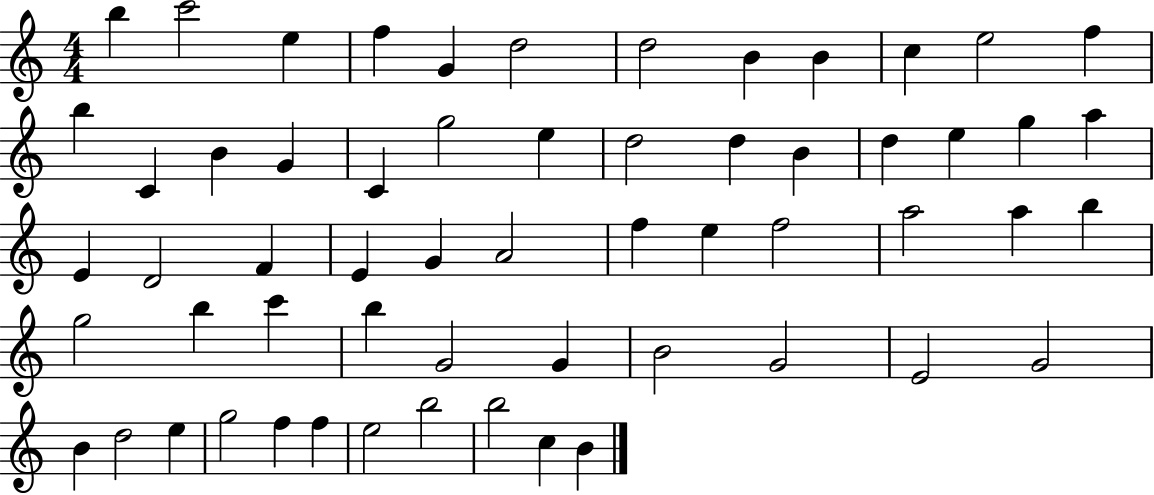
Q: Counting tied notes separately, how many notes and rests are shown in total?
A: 59